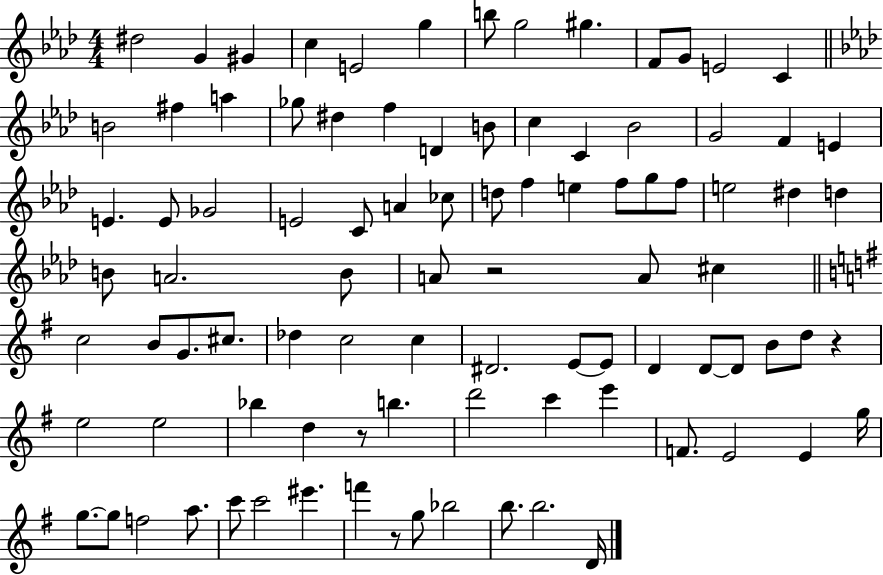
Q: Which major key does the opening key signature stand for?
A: Ab major